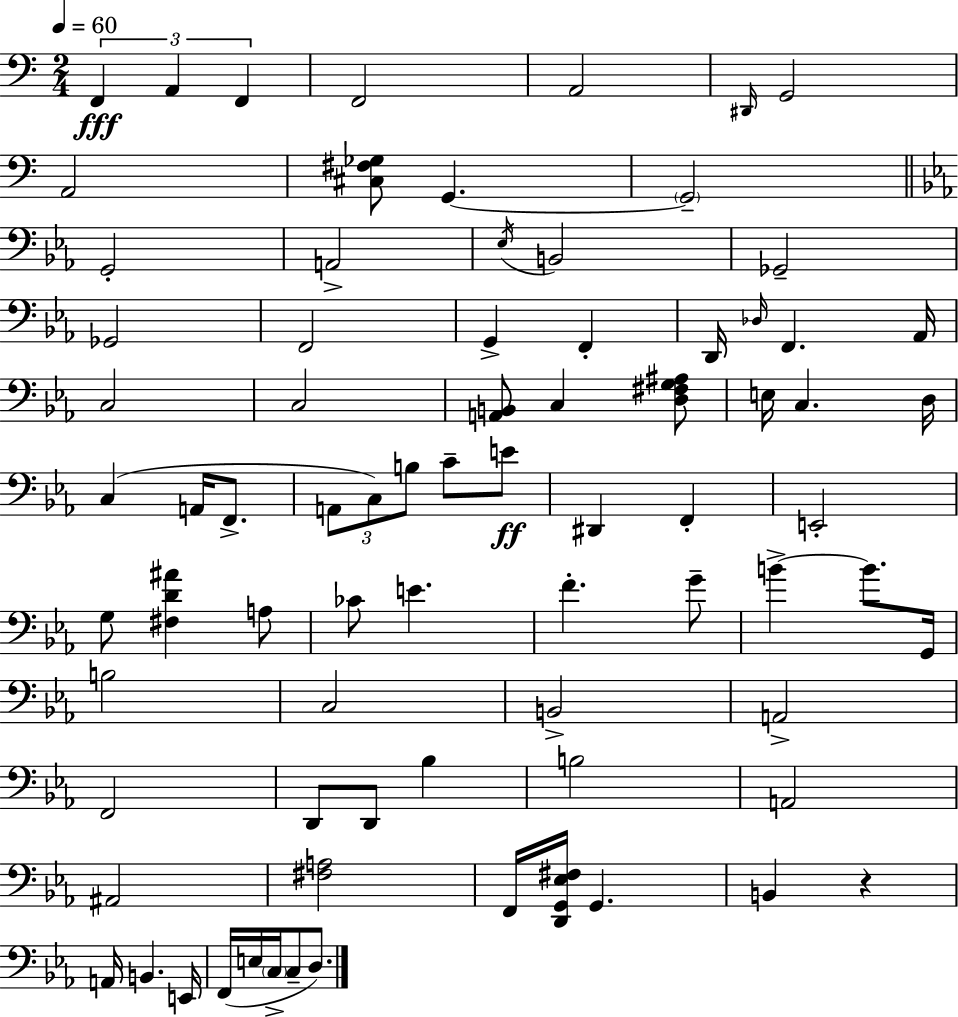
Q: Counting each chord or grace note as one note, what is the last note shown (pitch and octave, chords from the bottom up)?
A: D3